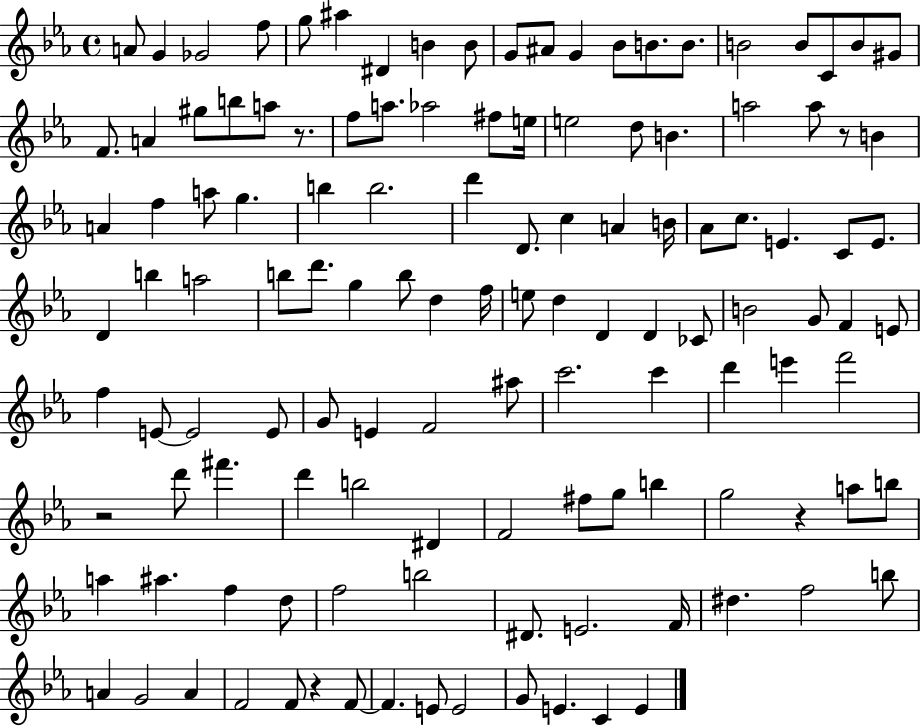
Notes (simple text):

A4/e G4/q Gb4/h F5/e G5/e A#5/q D#4/q B4/q B4/e G4/e A#4/e G4/q Bb4/e B4/e. B4/e. B4/h B4/e C4/e B4/e G#4/e F4/e. A4/q G#5/e B5/e A5/e R/e. F5/e A5/e. Ab5/h F#5/e E5/s E5/h D5/e B4/q. A5/h A5/e R/e B4/q A4/q F5/q A5/e G5/q. B5/q B5/h. D6/q D4/e. C5/q A4/q B4/s Ab4/e C5/e. E4/q. C4/e E4/e. D4/q B5/q A5/h B5/e D6/e. G5/q B5/e D5/q F5/s E5/e D5/q D4/q D4/q Cb4/e B4/h G4/e F4/q E4/e F5/q E4/e E4/h E4/e G4/e E4/q F4/h A#5/e C6/h. C6/q D6/q E6/q F6/h R/h D6/e F#6/q. D6/q B5/h D#4/q F4/h F#5/e G5/e B5/q G5/h R/q A5/e B5/e A5/q A#5/q. F5/q D5/e F5/h B5/h D#4/e. E4/h. F4/s D#5/q. F5/h B5/e A4/q G4/h A4/q F4/h F4/e R/q F4/e F4/q. E4/e E4/h G4/e E4/q. C4/q E4/q